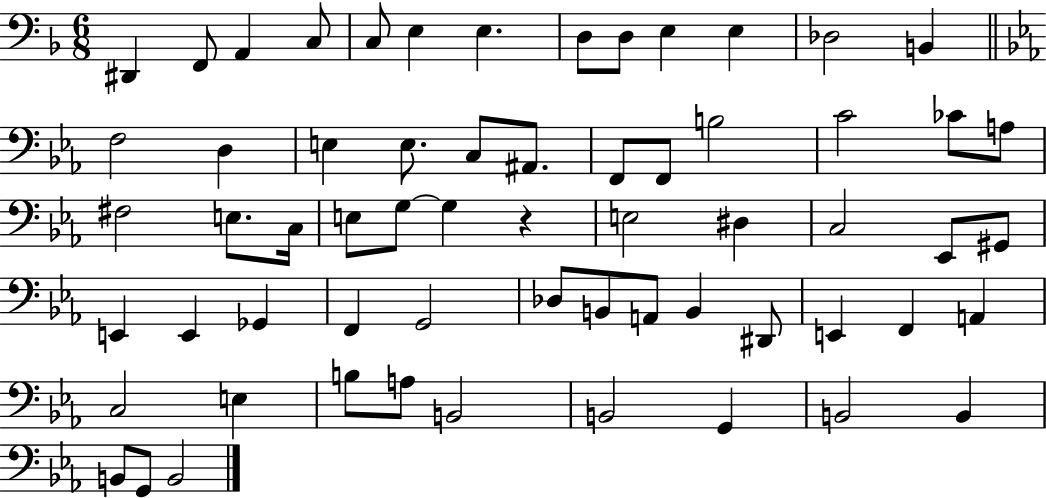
D#2/q F2/e A2/q C3/e C3/e E3/q E3/q. D3/e D3/e E3/q E3/q Db3/h B2/q F3/h D3/q E3/q E3/e. C3/e A#2/e. F2/e F2/e B3/h C4/h Cb4/e A3/e F#3/h E3/e. C3/s E3/e G3/e G3/q R/q E3/h D#3/q C3/h Eb2/e G#2/e E2/q E2/q Gb2/q F2/q G2/h Db3/e B2/e A2/e B2/q D#2/e E2/q F2/q A2/q C3/h E3/q B3/e A3/e B2/h B2/h G2/q B2/h B2/q B2/e G2/e B2/h